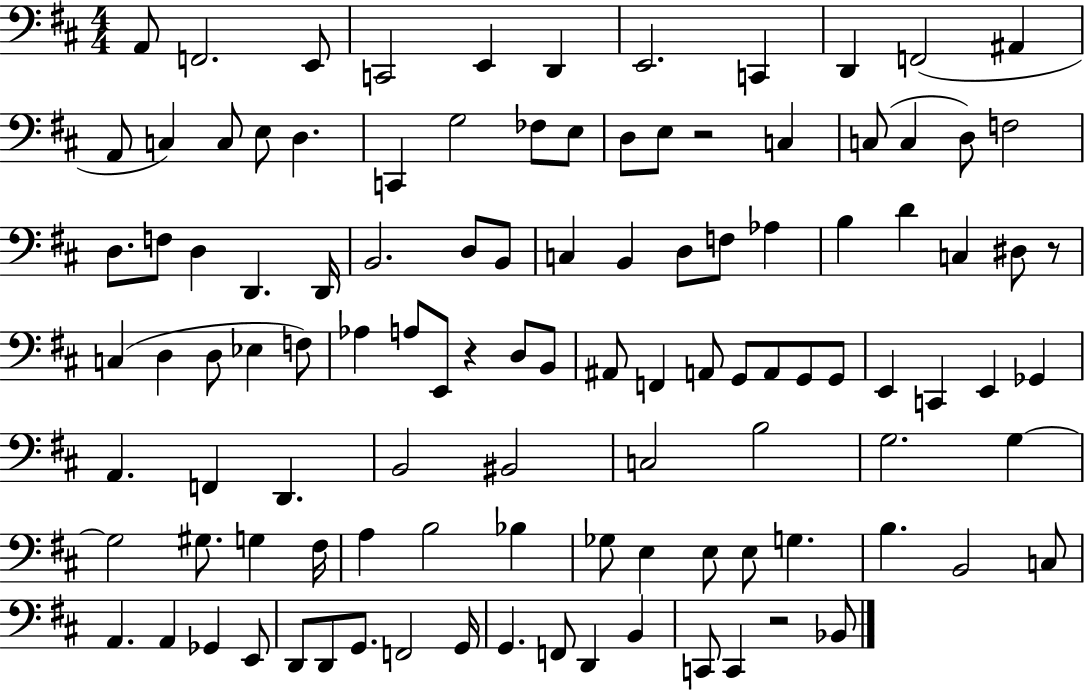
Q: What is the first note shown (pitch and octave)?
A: A2